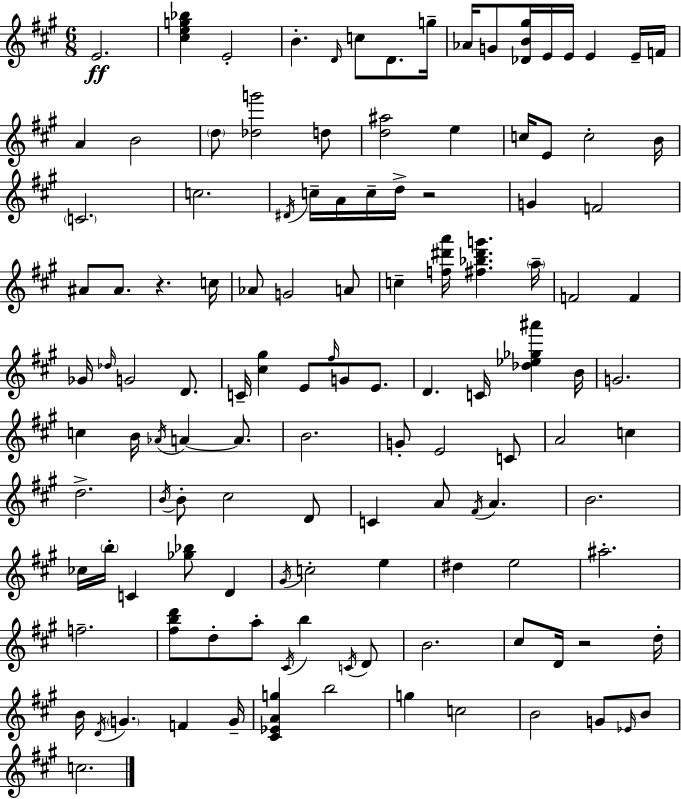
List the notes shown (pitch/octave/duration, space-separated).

E4/h. [C#5,E5,G5,Bb5]/q E4/h B4/q. {D4/s} C5/e D4/e. G5/s Ab4/s G4/e [Db4,B4,G#5]/s E4/s E4/s E4/q E4/s F4/s A4/q B4/h D5/e [Db5,G6]/h D5/e [D5,A#5]/h E5/q C5/s E4/e C5/h B4/s C4/h. C5/h. {D#4/s} C5/s A4/s C5/s D5/s R/h G4/q F4/h A#4/e A#4/e. R/q. C5/s Ab4/e G4/h A4/e C5/q [F5,D#6,A6]/s [F#5,Bb5,D#6,G6]/q. A5/s F4/h F4/q Gb4/s {Db5/s} G4/h D4/e. C4/s [C#5,G#5]/q E4/e {F#5/s} G4/e E4/e. D4/q. C4/s [Db5,Eb5,Gb5,A#6]/q B4/s G4/h. C5/q B4/s {Ab4/s} A4/q A4/e. B4/h. G4/e E4/h C4/e A4/h C5/q D5/h. {B4/s} B4/e C#5/h D4/e C4/q A4/e {F#4/s} A4/q. B4/h. Cb5/s B5/s C4/q [Gb5,Bb5]/e D4/q {G#4/s} C5/h E5/q D#5/q E5/h A#5/h. F5/h. [F#5,B5,D6]/e D5/e A5/e {C#4/s} B5/q {C4/s} D4/e B4/h. C#5/e D4/s R/h D5/s B4/s {D4/s} G4/q. F4/q G4/s [C#4,Eb4,A4,G5]/q B5/h G5/q C5/h B4/h G4/e {Eb4/s} B4/e C5/h.